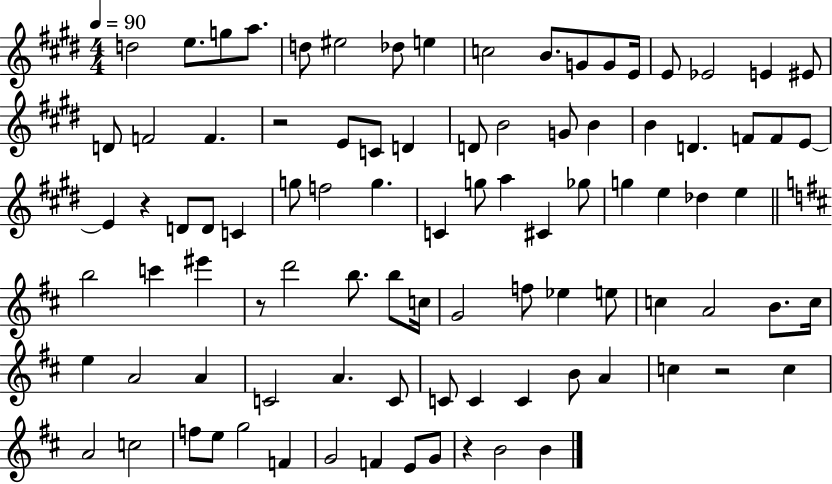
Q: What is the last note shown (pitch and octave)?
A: B4